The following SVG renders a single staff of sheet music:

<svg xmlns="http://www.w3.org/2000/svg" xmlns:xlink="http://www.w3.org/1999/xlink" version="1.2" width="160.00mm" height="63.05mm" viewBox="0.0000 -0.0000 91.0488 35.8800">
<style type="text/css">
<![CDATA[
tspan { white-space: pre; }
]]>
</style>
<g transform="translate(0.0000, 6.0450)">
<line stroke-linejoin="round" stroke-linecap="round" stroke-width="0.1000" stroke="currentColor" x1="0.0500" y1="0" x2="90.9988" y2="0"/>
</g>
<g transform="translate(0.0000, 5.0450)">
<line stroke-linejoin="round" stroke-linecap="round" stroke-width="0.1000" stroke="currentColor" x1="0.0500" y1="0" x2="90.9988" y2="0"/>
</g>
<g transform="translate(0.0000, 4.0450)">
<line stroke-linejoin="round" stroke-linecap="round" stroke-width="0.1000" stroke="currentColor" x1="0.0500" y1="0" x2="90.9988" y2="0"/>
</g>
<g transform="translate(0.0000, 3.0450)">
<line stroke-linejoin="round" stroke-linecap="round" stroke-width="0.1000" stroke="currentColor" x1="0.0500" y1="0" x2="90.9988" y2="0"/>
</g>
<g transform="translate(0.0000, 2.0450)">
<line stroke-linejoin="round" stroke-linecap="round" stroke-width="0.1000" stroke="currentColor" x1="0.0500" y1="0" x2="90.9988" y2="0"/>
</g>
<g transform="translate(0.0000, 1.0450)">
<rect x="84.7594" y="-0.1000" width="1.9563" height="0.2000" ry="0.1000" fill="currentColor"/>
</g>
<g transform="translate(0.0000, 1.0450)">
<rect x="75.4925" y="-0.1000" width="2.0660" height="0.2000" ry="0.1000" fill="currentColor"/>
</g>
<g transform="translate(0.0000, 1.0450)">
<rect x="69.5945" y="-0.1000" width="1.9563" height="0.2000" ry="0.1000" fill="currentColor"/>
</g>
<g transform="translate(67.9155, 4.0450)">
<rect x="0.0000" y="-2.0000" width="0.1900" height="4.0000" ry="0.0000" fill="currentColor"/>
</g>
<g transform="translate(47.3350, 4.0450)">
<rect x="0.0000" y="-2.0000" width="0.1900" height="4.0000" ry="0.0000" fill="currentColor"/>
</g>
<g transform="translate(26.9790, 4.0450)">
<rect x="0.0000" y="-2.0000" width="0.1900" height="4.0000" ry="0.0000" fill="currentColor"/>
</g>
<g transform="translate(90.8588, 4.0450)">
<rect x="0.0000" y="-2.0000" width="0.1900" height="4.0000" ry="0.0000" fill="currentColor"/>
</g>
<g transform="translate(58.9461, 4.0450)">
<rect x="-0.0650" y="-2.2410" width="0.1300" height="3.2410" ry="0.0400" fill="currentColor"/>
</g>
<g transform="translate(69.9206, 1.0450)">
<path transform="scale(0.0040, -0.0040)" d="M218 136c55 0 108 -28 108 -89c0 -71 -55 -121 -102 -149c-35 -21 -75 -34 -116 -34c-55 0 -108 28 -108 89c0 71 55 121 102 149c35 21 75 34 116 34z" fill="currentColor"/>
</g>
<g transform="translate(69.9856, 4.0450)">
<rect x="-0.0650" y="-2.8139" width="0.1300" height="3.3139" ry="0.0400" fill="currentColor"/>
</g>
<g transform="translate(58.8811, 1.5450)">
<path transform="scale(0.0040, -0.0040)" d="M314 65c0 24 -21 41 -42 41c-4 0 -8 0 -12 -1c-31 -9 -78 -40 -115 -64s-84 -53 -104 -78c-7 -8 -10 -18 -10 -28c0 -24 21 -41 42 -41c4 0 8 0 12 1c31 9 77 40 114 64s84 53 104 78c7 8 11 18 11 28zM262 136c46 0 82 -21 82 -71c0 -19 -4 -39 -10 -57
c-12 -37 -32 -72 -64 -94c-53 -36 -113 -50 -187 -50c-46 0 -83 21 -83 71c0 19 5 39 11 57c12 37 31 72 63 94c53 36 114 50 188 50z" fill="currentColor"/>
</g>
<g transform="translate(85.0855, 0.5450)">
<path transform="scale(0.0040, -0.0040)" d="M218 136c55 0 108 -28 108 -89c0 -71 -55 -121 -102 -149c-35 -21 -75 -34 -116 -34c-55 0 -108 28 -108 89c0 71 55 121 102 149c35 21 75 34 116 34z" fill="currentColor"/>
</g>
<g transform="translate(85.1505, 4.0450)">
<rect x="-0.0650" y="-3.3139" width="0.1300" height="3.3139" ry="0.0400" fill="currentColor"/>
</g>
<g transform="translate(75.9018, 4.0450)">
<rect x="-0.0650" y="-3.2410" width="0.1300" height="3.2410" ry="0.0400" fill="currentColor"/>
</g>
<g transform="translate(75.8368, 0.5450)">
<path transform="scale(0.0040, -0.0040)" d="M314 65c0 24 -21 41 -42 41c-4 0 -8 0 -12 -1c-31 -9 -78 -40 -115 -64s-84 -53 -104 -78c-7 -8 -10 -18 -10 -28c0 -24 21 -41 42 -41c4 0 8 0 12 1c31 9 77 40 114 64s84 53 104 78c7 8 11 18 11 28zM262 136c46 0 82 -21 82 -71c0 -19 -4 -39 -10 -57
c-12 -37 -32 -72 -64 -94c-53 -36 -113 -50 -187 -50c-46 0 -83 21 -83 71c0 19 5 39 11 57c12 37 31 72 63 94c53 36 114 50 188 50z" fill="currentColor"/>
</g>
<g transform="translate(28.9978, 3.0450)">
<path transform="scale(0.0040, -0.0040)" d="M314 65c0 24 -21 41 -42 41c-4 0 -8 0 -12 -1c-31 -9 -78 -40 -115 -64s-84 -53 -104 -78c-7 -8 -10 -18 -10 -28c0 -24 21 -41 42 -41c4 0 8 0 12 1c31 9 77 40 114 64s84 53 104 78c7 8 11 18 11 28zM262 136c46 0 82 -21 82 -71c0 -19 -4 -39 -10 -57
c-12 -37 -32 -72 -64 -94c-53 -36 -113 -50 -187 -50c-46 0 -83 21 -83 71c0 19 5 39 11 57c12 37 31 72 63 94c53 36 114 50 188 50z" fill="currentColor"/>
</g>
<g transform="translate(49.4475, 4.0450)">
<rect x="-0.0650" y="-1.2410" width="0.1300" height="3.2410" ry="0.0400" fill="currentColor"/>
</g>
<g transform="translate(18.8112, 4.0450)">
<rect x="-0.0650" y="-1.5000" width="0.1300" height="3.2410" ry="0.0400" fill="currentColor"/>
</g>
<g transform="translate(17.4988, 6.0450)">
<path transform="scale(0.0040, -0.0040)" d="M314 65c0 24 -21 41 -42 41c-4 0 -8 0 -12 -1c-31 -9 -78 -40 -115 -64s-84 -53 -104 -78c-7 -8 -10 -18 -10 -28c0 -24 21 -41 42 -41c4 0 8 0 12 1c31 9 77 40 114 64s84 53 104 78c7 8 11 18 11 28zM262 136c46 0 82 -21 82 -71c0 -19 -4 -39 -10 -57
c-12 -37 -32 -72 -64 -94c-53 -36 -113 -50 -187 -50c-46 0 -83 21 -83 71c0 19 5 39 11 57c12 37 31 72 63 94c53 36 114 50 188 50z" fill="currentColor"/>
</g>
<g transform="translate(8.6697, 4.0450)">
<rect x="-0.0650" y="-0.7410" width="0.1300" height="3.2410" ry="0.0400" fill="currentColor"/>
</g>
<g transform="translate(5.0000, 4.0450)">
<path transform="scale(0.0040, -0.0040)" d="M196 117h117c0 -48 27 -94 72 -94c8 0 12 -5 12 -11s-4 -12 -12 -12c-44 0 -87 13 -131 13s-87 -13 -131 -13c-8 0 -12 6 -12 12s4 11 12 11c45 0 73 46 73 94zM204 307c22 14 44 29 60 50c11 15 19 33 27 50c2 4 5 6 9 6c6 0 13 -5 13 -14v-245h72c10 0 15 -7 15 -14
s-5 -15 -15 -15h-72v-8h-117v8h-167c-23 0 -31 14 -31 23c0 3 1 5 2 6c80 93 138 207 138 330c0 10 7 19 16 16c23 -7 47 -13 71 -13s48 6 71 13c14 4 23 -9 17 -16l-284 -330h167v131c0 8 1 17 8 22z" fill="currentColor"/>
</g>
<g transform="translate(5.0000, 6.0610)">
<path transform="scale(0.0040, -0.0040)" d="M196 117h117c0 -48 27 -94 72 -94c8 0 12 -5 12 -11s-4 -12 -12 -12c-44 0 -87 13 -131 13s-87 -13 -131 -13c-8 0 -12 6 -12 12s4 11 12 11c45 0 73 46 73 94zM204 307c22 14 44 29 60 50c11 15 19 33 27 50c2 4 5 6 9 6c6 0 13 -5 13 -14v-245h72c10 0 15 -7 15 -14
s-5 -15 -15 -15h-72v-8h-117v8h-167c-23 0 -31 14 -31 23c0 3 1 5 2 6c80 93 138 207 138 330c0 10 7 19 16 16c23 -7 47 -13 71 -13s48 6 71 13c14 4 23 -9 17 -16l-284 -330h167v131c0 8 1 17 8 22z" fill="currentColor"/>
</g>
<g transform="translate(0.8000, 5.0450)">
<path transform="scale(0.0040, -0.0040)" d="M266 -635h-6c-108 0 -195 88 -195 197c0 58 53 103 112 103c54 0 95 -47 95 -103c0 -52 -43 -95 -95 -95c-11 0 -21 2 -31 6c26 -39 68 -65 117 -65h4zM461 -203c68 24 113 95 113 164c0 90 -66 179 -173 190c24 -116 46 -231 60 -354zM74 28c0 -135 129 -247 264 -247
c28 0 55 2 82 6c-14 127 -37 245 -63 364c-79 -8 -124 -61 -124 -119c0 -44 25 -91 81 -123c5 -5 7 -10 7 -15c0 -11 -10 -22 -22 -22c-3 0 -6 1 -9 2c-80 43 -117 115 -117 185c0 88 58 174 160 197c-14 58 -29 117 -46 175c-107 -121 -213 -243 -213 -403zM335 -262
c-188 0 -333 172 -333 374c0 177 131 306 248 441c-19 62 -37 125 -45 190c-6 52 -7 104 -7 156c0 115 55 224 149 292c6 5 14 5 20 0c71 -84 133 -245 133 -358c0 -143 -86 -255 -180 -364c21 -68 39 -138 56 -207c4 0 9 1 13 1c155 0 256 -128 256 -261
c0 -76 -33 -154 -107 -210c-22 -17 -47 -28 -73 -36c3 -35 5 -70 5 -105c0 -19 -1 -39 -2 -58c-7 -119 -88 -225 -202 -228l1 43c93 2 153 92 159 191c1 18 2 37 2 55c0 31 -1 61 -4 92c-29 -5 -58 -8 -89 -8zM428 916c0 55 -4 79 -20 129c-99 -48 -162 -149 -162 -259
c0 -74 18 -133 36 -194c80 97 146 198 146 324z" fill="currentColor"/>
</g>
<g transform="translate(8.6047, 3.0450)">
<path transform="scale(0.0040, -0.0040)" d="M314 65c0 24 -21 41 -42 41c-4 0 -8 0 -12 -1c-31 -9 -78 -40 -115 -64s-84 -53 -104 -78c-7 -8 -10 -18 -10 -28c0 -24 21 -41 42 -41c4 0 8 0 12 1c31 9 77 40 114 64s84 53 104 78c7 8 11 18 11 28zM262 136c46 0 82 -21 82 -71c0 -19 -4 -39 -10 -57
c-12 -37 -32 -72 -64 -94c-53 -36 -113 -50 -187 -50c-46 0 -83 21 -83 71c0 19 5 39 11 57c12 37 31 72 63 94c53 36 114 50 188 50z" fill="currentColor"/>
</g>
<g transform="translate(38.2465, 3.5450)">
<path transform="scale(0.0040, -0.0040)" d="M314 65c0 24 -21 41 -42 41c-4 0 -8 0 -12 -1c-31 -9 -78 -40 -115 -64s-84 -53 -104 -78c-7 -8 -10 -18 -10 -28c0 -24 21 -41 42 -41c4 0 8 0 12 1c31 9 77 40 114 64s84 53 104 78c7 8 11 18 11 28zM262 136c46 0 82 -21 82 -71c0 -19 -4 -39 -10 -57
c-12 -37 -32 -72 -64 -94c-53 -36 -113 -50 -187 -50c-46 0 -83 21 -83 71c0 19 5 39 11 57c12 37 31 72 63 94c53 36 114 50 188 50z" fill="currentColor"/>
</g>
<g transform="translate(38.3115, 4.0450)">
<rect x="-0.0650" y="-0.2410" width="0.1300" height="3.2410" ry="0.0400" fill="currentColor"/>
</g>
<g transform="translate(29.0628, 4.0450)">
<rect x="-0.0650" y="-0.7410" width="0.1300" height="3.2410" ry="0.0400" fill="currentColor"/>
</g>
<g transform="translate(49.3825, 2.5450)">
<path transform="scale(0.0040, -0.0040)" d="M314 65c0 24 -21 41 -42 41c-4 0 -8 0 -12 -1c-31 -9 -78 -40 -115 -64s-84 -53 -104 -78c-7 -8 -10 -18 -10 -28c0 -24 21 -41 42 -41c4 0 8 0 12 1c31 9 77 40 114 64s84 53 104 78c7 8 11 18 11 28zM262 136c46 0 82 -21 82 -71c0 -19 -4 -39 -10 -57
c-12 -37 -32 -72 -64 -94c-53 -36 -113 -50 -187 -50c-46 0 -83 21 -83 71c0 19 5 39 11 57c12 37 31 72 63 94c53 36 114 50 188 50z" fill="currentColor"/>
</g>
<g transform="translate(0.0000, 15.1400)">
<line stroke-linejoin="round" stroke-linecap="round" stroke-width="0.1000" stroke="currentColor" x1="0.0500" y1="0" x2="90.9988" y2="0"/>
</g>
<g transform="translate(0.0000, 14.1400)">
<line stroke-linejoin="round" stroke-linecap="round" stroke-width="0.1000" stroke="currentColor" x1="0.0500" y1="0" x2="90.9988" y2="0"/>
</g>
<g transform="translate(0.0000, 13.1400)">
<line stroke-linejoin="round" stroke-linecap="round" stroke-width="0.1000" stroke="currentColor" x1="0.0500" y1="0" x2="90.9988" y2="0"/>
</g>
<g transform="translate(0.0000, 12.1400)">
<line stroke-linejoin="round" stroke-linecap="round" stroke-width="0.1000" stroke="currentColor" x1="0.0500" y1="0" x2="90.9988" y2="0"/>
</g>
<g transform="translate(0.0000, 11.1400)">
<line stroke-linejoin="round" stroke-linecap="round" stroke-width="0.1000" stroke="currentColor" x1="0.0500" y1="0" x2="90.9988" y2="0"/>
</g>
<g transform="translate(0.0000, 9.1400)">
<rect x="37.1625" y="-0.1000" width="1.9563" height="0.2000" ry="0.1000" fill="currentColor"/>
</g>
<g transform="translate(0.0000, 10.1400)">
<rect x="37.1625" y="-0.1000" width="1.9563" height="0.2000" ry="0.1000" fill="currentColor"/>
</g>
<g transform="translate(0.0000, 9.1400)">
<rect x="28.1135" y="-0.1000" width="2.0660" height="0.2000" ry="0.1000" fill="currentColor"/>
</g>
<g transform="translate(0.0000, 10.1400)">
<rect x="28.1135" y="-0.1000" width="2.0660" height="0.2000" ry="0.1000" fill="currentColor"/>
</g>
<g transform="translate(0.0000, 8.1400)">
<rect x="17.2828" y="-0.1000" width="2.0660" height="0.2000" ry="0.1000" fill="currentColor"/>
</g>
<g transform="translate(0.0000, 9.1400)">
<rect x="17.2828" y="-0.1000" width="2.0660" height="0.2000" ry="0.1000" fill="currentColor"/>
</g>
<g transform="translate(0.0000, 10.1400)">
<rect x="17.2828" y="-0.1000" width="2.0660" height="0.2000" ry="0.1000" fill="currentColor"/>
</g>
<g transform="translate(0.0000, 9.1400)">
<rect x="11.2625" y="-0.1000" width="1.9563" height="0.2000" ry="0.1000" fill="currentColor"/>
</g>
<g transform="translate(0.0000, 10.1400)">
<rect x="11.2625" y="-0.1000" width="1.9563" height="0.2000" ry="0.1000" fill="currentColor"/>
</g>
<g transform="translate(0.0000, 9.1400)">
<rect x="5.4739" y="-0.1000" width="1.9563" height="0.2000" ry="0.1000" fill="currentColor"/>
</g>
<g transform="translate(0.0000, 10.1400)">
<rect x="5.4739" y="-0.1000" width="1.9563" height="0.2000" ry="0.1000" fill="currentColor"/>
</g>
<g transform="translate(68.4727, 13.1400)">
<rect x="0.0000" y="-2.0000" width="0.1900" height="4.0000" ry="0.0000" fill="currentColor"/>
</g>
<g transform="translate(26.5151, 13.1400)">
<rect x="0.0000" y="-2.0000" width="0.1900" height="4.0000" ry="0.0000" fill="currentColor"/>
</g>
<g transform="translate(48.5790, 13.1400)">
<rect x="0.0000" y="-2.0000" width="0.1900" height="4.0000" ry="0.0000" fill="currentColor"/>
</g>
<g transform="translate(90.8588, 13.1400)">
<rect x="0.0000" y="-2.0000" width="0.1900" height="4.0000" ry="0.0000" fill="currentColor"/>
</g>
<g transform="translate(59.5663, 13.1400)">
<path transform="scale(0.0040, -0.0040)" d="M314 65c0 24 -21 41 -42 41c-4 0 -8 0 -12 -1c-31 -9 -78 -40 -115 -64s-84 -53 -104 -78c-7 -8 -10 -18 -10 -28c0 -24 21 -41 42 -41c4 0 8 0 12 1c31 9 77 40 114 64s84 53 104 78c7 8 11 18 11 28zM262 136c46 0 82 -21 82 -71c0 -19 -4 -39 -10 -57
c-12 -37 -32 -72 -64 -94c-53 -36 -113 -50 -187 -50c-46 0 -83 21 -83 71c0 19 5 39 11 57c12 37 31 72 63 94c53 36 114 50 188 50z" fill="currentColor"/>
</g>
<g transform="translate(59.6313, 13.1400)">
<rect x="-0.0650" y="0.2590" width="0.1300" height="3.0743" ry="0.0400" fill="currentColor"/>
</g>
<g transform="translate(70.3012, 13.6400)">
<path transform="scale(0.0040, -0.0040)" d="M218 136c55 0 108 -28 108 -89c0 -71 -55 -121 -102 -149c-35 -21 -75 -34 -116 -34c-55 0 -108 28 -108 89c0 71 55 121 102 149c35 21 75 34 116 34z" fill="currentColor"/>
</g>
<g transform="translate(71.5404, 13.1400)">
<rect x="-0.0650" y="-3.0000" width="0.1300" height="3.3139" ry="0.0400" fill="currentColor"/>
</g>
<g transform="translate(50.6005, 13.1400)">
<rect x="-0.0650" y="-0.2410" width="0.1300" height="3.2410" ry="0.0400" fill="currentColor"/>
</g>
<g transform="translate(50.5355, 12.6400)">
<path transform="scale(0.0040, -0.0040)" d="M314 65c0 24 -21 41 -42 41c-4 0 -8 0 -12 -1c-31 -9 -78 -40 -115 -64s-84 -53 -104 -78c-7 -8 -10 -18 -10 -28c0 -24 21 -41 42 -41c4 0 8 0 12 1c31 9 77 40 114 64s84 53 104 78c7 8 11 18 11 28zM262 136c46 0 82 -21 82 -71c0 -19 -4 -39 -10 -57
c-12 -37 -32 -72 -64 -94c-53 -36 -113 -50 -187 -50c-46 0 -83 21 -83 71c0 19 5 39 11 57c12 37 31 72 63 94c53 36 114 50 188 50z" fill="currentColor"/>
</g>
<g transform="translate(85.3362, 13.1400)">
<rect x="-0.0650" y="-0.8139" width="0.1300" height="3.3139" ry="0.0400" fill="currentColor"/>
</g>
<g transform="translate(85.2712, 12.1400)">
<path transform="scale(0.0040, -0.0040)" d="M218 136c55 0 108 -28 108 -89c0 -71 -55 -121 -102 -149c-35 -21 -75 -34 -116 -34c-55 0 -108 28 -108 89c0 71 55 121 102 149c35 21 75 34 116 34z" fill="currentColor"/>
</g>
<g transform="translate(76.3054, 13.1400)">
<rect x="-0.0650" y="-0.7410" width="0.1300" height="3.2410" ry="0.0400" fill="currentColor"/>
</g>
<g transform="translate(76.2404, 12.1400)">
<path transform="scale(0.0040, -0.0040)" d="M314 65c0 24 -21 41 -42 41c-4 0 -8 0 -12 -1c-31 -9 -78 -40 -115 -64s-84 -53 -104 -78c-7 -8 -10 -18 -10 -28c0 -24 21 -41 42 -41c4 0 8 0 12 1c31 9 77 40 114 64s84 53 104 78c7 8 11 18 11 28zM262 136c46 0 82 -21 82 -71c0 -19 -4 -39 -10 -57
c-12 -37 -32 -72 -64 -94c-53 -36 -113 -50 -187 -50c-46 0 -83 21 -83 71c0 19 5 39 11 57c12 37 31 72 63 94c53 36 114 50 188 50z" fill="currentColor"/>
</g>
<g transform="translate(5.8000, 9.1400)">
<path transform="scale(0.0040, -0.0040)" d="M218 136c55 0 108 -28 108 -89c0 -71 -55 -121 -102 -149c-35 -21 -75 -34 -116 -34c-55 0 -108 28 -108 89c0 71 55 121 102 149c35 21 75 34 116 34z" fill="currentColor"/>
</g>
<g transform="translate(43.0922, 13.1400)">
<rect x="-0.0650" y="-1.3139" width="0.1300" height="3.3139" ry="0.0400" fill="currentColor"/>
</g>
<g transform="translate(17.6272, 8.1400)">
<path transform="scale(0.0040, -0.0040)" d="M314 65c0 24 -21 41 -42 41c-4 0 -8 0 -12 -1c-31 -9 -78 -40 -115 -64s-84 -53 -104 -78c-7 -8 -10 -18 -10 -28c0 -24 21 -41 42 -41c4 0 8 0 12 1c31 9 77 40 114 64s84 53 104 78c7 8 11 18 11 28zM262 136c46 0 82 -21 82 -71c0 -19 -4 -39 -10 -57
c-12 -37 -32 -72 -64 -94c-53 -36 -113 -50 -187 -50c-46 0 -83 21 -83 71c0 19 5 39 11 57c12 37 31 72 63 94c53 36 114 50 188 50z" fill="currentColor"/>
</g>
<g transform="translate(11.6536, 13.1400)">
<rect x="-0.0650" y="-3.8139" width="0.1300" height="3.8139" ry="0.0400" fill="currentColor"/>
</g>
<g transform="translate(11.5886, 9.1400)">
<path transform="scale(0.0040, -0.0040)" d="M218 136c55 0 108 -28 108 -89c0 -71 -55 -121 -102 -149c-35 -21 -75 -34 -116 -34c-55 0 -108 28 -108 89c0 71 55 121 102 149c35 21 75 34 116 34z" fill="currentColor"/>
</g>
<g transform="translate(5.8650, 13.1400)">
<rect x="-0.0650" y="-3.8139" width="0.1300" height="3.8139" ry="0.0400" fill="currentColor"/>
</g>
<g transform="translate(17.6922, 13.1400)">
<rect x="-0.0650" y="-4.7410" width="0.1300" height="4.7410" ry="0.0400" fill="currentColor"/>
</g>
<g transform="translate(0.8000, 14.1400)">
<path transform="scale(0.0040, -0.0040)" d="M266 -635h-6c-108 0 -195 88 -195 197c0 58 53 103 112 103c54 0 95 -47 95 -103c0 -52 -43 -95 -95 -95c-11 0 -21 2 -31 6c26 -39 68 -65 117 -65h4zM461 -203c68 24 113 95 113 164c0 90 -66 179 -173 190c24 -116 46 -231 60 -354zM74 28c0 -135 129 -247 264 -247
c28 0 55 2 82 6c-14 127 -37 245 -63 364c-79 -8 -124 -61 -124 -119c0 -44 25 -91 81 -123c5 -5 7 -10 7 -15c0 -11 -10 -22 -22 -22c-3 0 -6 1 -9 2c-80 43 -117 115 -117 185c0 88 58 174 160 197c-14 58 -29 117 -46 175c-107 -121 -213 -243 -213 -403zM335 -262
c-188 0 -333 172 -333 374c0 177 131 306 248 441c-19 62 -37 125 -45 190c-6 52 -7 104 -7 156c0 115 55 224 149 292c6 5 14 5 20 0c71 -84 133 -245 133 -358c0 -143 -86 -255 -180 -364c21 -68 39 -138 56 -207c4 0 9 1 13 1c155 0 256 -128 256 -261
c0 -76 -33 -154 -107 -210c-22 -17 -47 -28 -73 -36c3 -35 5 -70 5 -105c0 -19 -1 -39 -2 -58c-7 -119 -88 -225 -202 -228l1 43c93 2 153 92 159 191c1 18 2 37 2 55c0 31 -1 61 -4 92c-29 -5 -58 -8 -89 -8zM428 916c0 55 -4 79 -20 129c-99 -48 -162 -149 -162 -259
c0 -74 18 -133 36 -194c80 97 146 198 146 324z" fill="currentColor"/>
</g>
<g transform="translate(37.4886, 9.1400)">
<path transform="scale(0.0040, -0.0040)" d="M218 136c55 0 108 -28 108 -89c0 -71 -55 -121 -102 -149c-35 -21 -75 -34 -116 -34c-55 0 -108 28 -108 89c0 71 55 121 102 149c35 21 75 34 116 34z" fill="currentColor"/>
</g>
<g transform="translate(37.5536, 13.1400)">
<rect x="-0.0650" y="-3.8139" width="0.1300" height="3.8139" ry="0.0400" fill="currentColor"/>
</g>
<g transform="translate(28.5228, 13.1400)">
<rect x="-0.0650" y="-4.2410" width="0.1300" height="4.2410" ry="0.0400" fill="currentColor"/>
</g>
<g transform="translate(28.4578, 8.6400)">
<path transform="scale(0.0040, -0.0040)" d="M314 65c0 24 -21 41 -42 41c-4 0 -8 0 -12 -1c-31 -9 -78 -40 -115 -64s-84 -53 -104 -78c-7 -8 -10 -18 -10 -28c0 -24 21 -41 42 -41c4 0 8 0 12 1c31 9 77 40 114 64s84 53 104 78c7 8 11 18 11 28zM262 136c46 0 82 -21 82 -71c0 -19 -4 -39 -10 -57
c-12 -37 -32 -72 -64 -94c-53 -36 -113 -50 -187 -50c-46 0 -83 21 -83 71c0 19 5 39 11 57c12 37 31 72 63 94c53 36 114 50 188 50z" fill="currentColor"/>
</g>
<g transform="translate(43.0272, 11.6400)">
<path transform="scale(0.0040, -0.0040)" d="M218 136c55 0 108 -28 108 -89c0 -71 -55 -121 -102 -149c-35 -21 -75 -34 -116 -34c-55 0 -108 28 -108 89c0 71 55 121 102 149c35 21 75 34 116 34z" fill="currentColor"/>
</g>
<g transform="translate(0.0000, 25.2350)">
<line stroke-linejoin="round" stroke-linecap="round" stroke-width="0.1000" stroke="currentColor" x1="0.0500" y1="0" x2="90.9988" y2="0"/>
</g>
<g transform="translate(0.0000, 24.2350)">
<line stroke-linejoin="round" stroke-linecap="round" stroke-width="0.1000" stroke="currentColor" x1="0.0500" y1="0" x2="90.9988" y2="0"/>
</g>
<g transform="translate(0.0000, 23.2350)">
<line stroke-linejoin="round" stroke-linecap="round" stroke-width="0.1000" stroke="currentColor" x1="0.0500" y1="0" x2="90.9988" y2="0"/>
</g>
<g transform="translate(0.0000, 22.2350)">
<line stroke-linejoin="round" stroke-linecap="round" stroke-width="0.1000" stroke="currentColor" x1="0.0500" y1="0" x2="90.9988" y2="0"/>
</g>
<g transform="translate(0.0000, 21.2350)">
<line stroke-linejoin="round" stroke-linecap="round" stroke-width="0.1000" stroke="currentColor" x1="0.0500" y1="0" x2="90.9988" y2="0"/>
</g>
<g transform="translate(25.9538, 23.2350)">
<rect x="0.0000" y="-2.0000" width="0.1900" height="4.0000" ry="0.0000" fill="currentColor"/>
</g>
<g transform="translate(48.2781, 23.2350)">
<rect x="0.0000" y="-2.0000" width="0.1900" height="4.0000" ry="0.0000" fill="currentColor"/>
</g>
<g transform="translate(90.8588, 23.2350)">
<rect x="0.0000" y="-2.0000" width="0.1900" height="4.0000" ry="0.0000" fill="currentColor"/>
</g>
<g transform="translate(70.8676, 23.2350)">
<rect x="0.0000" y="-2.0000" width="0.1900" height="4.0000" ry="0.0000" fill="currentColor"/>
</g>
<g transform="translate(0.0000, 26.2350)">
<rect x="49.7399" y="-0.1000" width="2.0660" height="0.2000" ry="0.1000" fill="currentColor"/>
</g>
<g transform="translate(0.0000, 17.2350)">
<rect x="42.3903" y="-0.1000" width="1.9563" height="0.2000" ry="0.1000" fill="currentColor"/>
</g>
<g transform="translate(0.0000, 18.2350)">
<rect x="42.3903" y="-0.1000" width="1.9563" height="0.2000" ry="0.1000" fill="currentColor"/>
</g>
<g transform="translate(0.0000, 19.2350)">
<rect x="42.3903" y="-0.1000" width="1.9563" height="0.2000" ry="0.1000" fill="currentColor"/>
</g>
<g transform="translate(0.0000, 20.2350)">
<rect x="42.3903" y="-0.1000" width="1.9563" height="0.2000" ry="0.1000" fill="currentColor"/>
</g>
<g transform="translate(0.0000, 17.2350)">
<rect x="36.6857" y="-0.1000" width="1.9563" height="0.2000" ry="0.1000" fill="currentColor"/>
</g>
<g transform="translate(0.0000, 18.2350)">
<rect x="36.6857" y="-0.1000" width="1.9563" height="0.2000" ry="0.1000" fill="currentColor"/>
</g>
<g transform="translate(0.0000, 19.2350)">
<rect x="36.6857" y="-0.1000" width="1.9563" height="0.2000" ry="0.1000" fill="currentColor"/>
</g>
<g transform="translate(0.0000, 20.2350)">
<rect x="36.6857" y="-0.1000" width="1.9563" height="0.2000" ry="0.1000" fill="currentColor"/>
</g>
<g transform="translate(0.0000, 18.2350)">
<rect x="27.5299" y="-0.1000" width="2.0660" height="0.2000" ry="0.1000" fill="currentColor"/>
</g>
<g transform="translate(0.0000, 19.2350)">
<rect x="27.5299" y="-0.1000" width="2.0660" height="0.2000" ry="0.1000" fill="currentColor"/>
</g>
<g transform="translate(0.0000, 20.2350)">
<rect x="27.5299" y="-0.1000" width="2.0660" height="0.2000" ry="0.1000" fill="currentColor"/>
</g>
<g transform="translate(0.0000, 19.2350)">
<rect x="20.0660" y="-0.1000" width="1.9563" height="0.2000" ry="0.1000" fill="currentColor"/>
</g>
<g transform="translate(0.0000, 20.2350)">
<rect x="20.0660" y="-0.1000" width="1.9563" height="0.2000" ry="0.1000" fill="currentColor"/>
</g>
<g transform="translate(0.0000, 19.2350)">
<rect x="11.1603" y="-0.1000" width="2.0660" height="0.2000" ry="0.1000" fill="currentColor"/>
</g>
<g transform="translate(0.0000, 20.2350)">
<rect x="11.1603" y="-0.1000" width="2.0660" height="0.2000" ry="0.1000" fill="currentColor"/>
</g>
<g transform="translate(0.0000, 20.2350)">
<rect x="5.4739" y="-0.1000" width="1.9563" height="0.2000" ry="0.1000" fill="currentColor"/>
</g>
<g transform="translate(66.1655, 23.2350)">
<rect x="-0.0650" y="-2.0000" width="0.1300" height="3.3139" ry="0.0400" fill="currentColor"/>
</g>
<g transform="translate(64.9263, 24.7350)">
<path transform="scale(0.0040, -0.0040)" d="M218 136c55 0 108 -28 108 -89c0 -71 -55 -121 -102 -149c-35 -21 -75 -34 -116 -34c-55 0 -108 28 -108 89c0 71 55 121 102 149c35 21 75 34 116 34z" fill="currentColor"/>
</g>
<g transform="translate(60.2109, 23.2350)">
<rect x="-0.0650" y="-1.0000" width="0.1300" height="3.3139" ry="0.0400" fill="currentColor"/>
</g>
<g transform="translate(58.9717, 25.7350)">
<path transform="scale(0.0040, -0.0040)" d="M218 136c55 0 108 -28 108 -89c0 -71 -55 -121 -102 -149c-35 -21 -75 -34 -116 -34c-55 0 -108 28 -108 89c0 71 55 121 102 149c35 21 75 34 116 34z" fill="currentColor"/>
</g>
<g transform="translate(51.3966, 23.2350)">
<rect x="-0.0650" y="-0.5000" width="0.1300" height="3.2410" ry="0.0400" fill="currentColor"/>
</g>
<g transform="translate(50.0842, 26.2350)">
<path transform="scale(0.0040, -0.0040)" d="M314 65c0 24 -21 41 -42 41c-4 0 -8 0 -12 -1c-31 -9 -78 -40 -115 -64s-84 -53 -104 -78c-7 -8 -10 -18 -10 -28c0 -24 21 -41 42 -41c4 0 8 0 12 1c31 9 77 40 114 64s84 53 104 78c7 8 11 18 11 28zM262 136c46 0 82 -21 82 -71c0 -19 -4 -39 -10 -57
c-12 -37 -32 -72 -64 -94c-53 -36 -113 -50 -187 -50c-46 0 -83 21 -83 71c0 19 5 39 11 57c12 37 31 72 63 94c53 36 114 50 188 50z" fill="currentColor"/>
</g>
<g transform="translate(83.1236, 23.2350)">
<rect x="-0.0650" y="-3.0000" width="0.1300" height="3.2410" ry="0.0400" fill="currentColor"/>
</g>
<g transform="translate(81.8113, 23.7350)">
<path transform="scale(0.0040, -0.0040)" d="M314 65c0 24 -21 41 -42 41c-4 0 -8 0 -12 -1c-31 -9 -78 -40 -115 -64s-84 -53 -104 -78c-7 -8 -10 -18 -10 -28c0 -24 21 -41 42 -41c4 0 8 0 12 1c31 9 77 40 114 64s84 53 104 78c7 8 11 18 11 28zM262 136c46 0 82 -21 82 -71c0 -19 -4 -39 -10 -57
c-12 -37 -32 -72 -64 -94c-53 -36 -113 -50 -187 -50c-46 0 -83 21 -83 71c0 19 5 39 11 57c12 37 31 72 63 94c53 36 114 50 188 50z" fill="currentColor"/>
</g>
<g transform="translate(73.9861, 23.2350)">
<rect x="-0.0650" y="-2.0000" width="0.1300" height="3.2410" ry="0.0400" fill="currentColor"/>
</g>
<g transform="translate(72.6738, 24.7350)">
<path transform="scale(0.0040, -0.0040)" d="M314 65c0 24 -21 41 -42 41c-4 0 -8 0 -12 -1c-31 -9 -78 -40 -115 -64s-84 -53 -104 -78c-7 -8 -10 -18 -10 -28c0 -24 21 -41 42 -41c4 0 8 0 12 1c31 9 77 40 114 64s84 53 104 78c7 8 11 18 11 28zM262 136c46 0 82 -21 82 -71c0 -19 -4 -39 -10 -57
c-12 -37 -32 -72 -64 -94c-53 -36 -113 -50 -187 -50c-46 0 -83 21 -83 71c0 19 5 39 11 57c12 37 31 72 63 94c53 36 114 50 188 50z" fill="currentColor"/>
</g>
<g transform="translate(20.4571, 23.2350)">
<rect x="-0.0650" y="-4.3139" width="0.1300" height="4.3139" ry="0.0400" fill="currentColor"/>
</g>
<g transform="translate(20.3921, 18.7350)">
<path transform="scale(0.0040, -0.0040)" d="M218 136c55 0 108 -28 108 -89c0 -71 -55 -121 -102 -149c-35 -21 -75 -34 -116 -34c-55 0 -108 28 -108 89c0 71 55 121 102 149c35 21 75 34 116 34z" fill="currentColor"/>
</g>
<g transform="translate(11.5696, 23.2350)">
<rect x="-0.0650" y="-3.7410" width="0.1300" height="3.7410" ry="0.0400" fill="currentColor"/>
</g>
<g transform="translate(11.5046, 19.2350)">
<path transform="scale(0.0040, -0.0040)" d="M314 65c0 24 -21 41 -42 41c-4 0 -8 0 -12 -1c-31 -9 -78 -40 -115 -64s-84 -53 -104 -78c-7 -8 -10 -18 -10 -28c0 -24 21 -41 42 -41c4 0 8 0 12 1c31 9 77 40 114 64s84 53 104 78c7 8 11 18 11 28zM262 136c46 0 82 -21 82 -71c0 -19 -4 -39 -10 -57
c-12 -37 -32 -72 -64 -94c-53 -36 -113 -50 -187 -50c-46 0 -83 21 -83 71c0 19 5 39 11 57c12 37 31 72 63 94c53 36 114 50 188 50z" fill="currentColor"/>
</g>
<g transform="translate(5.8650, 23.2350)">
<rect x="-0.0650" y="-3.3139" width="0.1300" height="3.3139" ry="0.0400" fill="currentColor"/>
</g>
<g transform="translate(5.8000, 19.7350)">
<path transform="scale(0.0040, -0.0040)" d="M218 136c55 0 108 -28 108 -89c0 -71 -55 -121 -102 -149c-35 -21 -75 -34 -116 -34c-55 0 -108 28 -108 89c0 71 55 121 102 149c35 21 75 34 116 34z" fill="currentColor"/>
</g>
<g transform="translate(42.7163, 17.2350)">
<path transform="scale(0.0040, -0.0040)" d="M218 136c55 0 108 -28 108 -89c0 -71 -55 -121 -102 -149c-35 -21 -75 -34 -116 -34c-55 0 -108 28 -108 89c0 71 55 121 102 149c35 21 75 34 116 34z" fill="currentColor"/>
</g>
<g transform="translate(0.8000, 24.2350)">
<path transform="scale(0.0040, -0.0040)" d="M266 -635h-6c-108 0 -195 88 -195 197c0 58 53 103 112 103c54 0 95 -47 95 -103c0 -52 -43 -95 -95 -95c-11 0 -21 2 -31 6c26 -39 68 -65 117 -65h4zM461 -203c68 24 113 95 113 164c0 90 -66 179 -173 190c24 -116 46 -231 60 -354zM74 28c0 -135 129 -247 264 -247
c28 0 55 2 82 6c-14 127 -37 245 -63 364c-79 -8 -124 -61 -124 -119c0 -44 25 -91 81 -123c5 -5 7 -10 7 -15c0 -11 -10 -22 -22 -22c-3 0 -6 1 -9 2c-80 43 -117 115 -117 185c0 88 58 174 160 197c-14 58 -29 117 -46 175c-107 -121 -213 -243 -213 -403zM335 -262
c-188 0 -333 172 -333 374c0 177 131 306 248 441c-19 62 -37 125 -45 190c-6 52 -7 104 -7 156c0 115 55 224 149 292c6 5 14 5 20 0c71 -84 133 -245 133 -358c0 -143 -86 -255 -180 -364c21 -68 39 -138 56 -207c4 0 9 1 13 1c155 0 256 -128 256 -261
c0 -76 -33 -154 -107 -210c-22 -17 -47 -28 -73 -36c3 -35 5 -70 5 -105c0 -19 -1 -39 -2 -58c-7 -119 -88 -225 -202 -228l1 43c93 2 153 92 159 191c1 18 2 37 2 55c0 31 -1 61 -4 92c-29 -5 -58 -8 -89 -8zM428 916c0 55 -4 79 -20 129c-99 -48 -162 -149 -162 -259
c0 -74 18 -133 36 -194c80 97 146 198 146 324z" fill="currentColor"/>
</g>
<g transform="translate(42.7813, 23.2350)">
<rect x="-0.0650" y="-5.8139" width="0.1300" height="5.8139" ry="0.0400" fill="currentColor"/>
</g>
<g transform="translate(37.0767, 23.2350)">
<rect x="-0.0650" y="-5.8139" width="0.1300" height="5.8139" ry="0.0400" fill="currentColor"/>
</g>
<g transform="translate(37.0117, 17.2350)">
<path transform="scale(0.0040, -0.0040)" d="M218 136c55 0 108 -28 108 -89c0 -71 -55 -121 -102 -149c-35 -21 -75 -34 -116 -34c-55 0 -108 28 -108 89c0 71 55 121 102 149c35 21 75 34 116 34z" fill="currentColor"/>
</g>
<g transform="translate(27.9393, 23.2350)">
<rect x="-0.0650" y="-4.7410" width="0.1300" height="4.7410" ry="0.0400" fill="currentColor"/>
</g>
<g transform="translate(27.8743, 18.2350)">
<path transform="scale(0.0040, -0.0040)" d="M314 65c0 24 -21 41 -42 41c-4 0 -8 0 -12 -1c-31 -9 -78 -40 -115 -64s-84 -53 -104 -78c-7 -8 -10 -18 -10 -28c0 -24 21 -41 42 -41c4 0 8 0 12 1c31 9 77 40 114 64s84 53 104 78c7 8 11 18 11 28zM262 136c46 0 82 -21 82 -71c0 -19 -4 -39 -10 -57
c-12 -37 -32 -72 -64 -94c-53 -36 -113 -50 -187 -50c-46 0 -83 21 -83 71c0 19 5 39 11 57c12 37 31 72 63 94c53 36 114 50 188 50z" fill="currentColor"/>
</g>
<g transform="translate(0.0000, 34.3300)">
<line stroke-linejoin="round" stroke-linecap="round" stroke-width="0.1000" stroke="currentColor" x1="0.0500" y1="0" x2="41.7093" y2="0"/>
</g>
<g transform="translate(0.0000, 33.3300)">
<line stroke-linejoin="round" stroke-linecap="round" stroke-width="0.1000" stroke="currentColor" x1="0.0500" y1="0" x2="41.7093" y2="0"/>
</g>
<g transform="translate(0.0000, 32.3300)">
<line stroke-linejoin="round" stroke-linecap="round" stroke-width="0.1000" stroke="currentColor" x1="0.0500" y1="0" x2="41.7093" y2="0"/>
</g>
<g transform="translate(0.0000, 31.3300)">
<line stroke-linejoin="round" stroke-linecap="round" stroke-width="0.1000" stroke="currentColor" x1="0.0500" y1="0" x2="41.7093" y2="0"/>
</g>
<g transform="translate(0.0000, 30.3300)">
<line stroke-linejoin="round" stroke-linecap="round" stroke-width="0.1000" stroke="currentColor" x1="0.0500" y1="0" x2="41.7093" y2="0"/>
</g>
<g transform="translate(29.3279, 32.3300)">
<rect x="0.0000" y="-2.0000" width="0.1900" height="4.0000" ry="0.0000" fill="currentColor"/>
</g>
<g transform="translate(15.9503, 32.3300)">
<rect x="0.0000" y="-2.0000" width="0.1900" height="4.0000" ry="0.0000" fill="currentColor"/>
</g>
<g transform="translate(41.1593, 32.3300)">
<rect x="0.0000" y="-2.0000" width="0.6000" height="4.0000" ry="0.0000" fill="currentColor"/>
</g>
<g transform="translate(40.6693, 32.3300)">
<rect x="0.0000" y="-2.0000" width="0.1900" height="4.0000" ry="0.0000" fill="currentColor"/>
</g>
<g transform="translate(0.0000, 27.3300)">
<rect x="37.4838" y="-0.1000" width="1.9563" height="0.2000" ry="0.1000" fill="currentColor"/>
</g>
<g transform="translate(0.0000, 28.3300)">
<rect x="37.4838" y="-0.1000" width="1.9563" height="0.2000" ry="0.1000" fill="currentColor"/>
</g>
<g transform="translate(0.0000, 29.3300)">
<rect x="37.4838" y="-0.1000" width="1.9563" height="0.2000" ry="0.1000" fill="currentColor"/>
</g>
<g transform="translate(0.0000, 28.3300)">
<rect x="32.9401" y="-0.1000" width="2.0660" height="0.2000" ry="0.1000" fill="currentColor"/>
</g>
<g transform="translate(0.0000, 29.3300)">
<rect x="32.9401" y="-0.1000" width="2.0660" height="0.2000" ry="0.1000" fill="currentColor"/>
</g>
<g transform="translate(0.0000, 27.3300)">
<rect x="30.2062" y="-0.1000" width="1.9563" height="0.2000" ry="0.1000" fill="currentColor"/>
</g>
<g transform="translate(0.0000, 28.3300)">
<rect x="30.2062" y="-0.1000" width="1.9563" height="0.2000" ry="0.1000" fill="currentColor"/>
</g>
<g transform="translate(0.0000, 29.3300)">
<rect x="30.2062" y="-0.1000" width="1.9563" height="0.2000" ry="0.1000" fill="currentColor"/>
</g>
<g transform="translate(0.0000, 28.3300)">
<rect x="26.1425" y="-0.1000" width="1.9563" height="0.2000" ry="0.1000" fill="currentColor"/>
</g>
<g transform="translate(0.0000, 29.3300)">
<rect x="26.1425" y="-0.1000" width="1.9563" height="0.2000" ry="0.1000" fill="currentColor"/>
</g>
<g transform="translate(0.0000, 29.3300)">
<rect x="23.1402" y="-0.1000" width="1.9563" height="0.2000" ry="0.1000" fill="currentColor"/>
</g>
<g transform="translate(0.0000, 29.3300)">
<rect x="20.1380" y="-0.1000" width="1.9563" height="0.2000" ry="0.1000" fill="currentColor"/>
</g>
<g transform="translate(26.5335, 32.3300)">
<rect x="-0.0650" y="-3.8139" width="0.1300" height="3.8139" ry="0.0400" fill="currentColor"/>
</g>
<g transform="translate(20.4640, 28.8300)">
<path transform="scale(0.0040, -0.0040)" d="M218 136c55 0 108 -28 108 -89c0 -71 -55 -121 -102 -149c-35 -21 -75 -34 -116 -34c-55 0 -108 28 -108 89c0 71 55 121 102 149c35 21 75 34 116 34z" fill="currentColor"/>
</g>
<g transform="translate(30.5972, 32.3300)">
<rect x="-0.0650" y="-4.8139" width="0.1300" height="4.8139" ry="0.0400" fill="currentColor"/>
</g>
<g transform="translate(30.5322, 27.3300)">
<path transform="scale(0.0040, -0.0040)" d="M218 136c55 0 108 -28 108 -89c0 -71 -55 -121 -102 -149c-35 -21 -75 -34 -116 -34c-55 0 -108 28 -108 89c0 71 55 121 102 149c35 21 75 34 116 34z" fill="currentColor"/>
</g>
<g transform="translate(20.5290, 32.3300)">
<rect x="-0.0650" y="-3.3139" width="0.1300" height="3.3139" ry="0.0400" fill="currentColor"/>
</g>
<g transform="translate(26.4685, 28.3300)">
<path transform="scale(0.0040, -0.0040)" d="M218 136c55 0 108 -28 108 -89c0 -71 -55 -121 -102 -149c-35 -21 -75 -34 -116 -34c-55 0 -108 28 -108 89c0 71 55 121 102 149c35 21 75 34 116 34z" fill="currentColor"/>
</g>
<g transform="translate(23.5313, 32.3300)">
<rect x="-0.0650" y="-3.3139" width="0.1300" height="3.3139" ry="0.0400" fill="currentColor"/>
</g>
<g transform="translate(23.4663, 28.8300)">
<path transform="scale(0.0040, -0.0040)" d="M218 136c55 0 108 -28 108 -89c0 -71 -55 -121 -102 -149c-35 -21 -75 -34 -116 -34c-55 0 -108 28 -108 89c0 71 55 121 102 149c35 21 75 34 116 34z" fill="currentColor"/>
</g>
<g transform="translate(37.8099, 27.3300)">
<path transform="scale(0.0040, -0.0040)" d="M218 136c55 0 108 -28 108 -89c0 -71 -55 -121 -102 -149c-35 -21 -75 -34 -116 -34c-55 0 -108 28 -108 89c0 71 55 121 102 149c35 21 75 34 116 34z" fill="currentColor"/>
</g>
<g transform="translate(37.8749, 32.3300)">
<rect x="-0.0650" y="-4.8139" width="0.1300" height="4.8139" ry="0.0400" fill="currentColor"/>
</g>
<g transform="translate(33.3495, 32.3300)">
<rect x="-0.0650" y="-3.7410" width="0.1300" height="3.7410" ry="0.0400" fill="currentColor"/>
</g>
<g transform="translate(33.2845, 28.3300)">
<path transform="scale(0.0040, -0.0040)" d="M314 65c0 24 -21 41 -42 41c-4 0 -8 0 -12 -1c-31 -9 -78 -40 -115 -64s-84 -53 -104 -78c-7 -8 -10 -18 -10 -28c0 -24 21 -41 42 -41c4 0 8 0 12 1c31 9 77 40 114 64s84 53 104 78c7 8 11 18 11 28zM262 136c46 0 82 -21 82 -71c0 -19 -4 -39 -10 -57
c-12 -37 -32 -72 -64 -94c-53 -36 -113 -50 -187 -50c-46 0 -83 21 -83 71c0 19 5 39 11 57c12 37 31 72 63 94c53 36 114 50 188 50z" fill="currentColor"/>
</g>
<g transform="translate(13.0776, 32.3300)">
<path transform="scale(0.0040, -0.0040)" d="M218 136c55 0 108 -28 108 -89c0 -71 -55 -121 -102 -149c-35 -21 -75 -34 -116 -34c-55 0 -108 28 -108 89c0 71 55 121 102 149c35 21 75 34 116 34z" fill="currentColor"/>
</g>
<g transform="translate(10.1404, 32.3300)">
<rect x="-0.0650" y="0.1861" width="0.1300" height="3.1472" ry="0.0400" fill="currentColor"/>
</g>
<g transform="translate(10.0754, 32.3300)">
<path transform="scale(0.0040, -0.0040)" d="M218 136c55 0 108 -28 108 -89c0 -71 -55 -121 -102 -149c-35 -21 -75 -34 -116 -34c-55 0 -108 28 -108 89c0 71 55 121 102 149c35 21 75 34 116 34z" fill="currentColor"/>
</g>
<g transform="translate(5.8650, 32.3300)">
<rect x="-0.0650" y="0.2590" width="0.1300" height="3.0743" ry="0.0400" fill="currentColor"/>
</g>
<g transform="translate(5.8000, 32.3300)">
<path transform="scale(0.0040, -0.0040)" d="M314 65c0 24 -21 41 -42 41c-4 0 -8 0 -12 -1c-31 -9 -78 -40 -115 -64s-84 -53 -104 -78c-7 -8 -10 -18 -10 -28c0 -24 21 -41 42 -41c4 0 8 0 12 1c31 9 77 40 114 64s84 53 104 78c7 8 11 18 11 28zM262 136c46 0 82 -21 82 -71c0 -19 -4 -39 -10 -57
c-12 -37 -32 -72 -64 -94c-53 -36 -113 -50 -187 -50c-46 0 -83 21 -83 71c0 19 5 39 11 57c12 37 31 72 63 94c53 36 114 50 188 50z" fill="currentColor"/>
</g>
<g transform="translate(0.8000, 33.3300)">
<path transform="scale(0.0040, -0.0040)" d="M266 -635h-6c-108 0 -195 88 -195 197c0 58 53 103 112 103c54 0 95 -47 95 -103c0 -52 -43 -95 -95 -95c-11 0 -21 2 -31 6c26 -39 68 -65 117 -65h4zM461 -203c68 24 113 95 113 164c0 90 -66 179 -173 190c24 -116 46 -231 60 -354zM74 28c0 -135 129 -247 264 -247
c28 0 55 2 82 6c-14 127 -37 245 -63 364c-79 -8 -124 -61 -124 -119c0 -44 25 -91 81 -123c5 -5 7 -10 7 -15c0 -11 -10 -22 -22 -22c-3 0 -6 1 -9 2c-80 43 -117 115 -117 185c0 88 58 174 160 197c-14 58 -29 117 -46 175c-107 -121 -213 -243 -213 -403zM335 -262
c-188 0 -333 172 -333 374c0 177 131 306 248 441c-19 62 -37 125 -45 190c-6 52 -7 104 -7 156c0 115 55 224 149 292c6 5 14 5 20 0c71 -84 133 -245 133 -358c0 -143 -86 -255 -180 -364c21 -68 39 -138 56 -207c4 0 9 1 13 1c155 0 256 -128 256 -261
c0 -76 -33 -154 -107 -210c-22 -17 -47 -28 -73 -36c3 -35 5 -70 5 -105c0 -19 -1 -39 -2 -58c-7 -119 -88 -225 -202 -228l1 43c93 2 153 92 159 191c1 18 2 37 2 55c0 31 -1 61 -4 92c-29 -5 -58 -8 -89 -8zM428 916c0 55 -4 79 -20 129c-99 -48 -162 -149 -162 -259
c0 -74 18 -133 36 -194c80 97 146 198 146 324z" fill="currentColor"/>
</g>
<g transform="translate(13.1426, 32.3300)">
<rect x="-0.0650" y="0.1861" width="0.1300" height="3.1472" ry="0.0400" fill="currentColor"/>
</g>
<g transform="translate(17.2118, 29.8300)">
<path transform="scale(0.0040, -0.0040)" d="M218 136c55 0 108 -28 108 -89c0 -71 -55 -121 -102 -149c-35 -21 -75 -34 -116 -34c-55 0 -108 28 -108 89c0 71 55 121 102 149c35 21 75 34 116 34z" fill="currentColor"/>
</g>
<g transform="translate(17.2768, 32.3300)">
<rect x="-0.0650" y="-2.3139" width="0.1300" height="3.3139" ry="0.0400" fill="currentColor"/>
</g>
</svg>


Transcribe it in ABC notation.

X:1
T:
M:4/4
L:1/8
K:C
d4 E4 | d4 c4 | e4 g4 | a2 b4 b2 |
c'2 c'2 e'4 | d'4 c'2 e2 | c4 B4 | A2 d4 d2 |
b2 c'4 d'2 | e'4 g'2 g'2 | C4 D2 F2 | F4 A4 |
B4 B2 B2 | g2 b2 b2 c'2 | e'2 c'4 e'2 |]